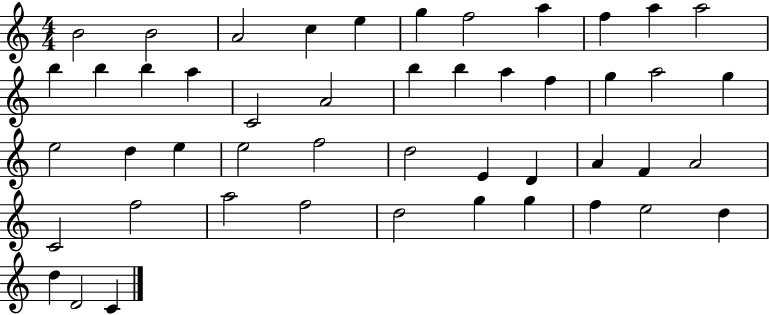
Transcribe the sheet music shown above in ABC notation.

X:1
T:
M:4/4
L:1/8
K:C
B4 B4 | A4 c2 e2 | g2 f4 a2 | f2 a2 a4 |
b2 b2 b2 a2 | C4 A4 | b2 b2 a2 f2 | g2 a4 g2 |
e4 d2 e2 | e4 f4 | d4 E2 D2 | A2 F2 A4 |
C4 f4 | a4 f4 | d4 g2 g2 | f2 e4 d2 |
d2 D4 C2 |]